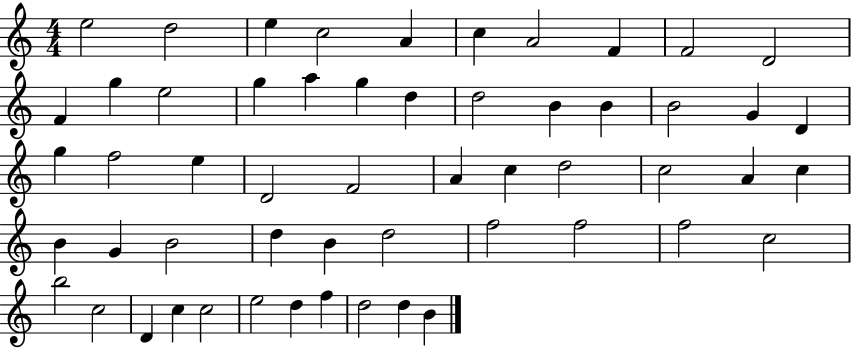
{
  \clef treble
  \numericTimeSignature
  \time 4/4
  \key c \major
  e''2 d''2 | e''4 c''2 a'4 | c''4 a'2 f'4 | f'2 d'2 | \break f'4 g''4 e''2 | g''4 a''4 g''4 d''4 | d''2 b'4 b'4 | b'2 g'4 d'4 | \break g''4 f''2 e''4 | d'2 f'2 | a'4 c''4 d''2 | c''2 a'4 c''4 | \break b'4 g'4 b'2 | d''4 b'4 d''2 | f''2 f''2 | f''2 c''2 | \break b''2 c''2 | d'4 c''4 c''2 | e''2 d''4 f''4 | d''2 d''4 b'4 | \break \bar "|."
}